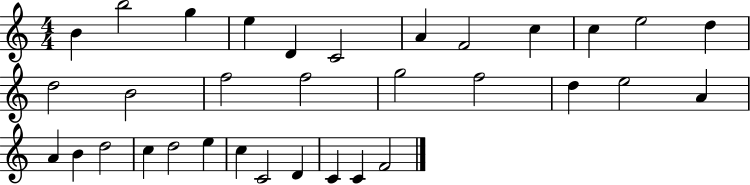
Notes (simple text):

B4/q B5/h G5/q E5/q D4/q C4/h A4/q F4/h C5/q C5/q E5/h D5/q D5/h B4/h F5/h F5/h G5/h F5/h D5/q E5/h A4/q A4/q B4/q D5/h C5/q D5/h E5/q C5/q C4/h D4/q C4/q C4/q F4/h